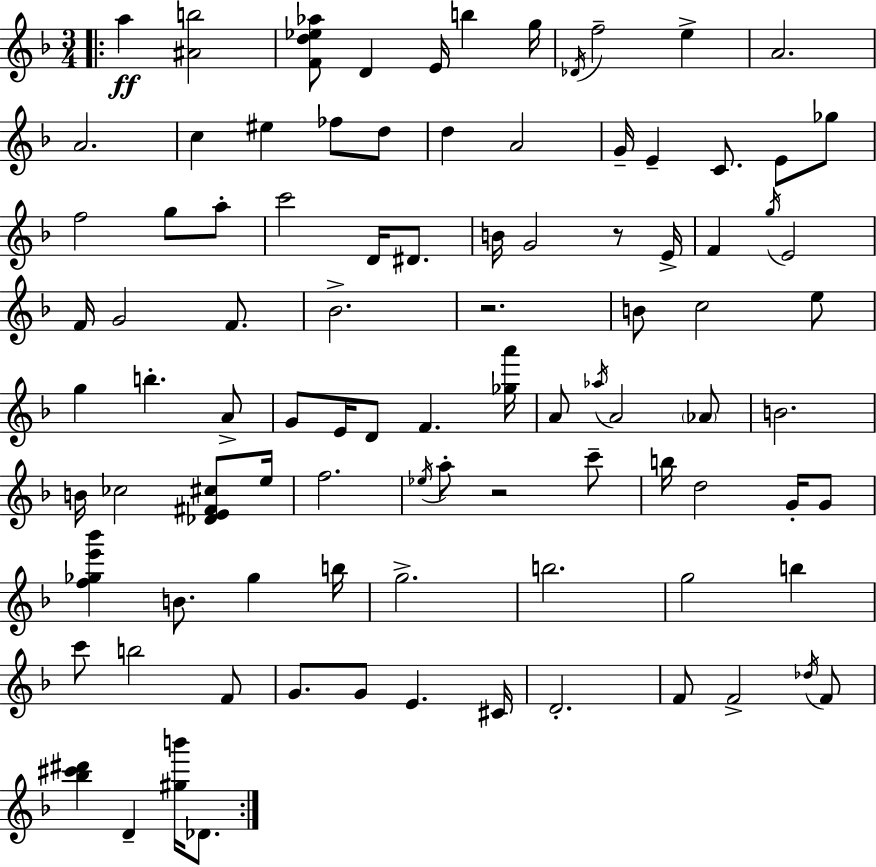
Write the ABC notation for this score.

X:1
T:
M:3/4
L:1/8
K:F
|: !ff!a2 [^A=b]4 | [Fd_e_a] D2 =E/2 =b2 g/2 | {/_D/2} !tenuto!f4 !accent!e2 | A6 |
A6 | c2 ^e2 _f d | d2 A4 | !tenuto!G/2 !tenuto!E2 C3/2 E _g |
f4 g .a | c'4 D/2 ^D3/2 | =B/2 G4 z !accent!E/2 | F2 {/g/2} E4 |
F/2 G4 F3/2 | !accent!B6 | z6 | =B c4 e |
g2 .=b3 !accent!A | G E/2 D F3 [_ga']/2 | A {/_a/2} =A4 _A | =B6 |
=B/2 _c4 [_DE^F^c] e/2 | f6 | {/_e/2} .a z4 !tenuto!c' | =b/2 d4 .G/2 G |
[f_ge'b']2 =B3/2 _g2 =b/2 | !accent!g6 | =b6 | g4 =b2 |
c' =b4 F | G3/2 G E3 ^C/2 | .D6 | F !accent!F4 {/_d/2} F |
[b^c'^d']2 !tenuto!=D2 [^g=b']/2 _D3/2 :|